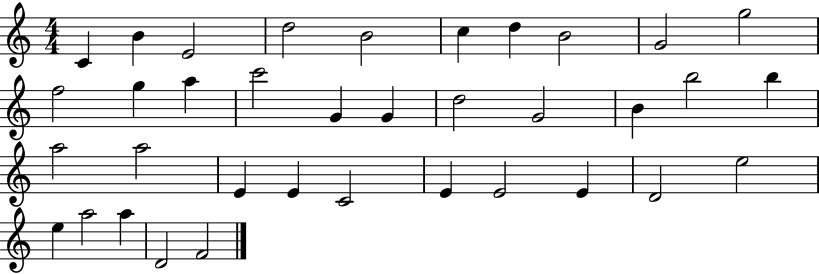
X:1
T:
M:4/4
L:1/8
K:C
C2 B2 E4 | d4 B4 | c2 d2 B4 | G4 g4 |
f4 g2 a2 | c'4 G2 G2 | d4 G4 | B2 b4 b2 |
a4 a4 | E2 E2 C4 | E2 E4 E2 | D4 e4 |
e2 a4 a2 | D4 F4 |]